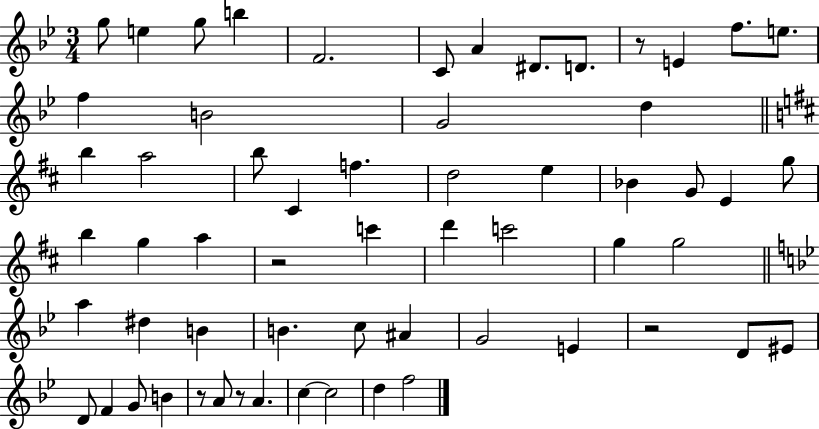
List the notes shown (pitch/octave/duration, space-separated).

G5/e E5/q G5/e B5/q F4/h. C4/e A4/q D#4/e. D4/e. R/e E4/q F5/e. E5/e. F5/q B4/h G4/h D5/q B5/q A5/h B5/e C#4/q F5/q. D5/h E5/q Bb4/q G4/e E4/q G5/e B5/q G5/q A5/q R/h C6/q D6/q C6/h G5/q G5/h A5/q D#5/q B4/q B4/q. C5/e A#4/q G4/h E4/q R/h D4/e E#4/e D4/e F4/q G4/e B4/q R/e A4/e R/e A4/q. C5/q C5/h D5/q F5/h